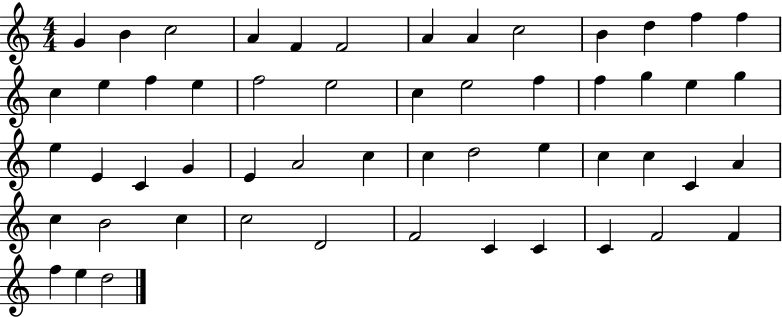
G4/q B4/q C5/h A4/q F4/q F4/h A4/q A4/q C5/h B4/q D5/q F5/q F5/q C5/q E5/q F5/q E5/q F5/h E5/h C5/q E5/h F5/q F5/q G5/q E5/q G5/q E5/q E4/q C4/q G4/q E4/q A4/h C5/q C5/q D5/h E5/q C5/q C5/q C4/q A4/q C5/q B4/h C5/q C5/h D4/h F4/h C4/q C4/q C4/q F4/h F4/q F5/q E5/q D5/h